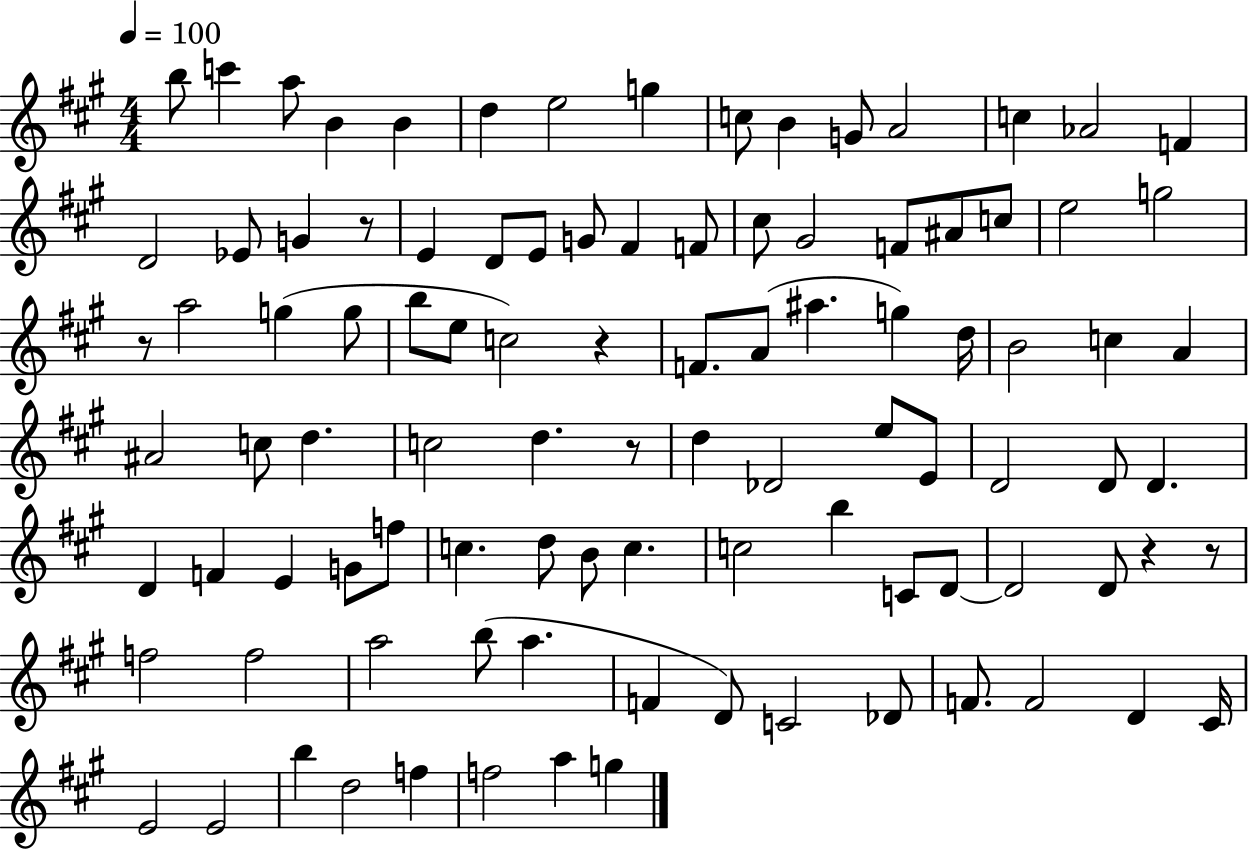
{
  \clef treble
  \numericTimeSignature
  \time 4/4
  \key a \major
  \tempo 4 = 100
  b''8 c'''4 a''8 b'4 b'4 | d''4 e''2 g''4 | c''8 b'4 g'8 a'2 | c''4 aes'2 f'4 | \break d'2 ees'8 g'4 r8 | e'4 d'8 e'8 g'8 fis'4 f'8 | cis''8 gis'2 f'8 ais'8 c''8 | e''2 g''2 | \break r8 a''2 g''4( g''8 | b''8 e''8 c''2) r4 | f'8. a'8( ais''4. g''4) d''16 | b'2 c''4 a'4 | \break ais'2 c''8 d''4. | c''2 d''4. r8 | d''4 des'2 e''8 e'8 | d'2 d'8 d'4. | \break d'4 f'4 e'4 g'8 f''8 | c''4. d''8 b'8 c''4. | c''2 b''4 c'8 d'8~ | d'2 d'8 r4 r8 | \break f''2 f''2 | a''2 b''8( a''4. | f'4 d'8) c'2 des'8 | f'8. f'2 d'4 cis'16 | \break e'2 e'2 | b''4 d''2 f''4 | f''2 a''4 g''4 | \bar "|."
}